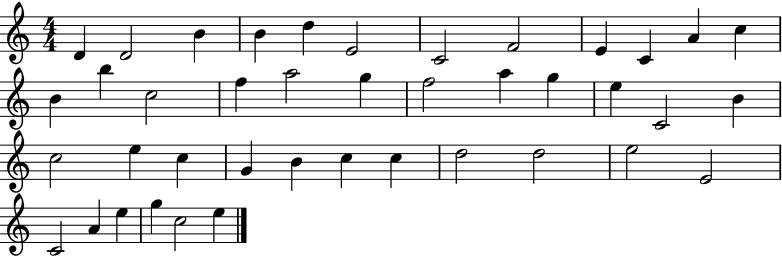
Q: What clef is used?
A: treble